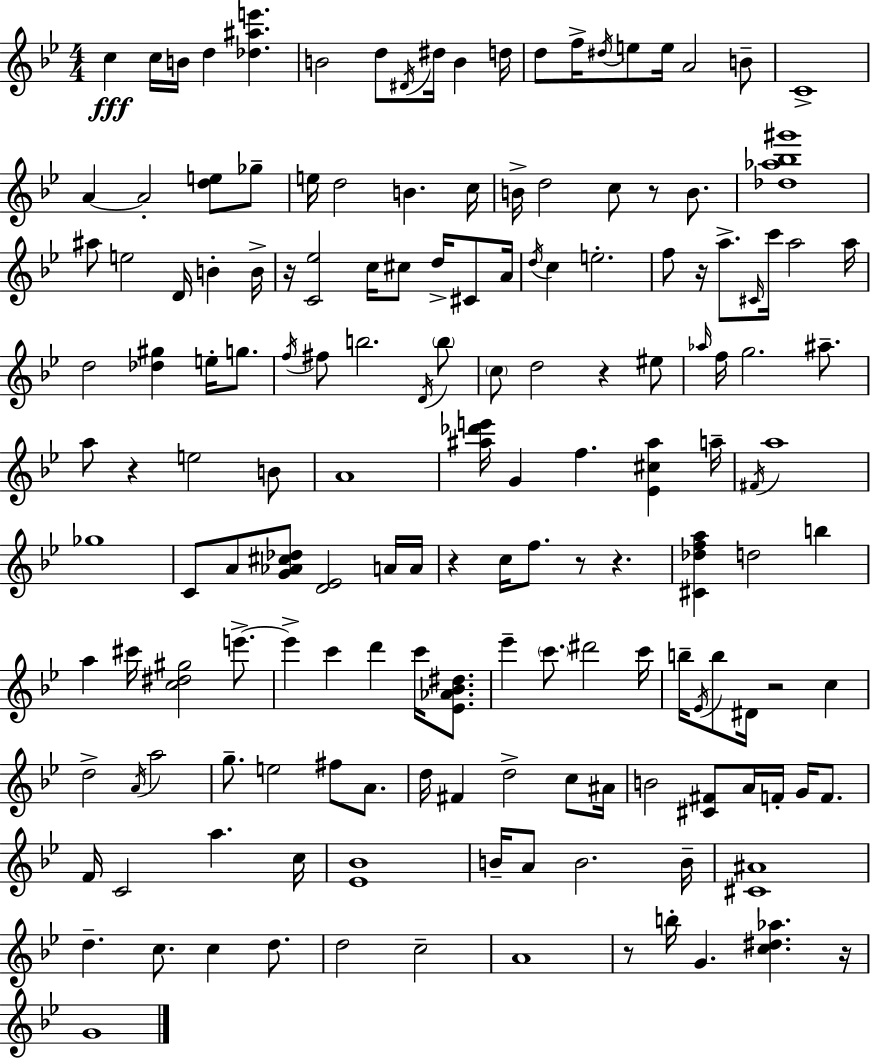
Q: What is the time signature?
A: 4/4